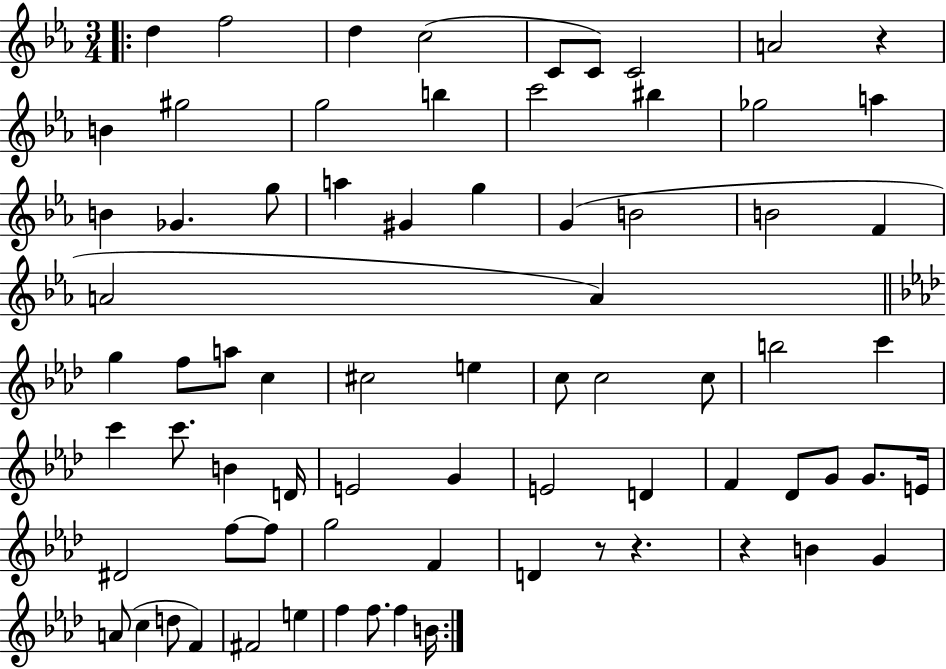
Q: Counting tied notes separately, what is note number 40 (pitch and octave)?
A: C6